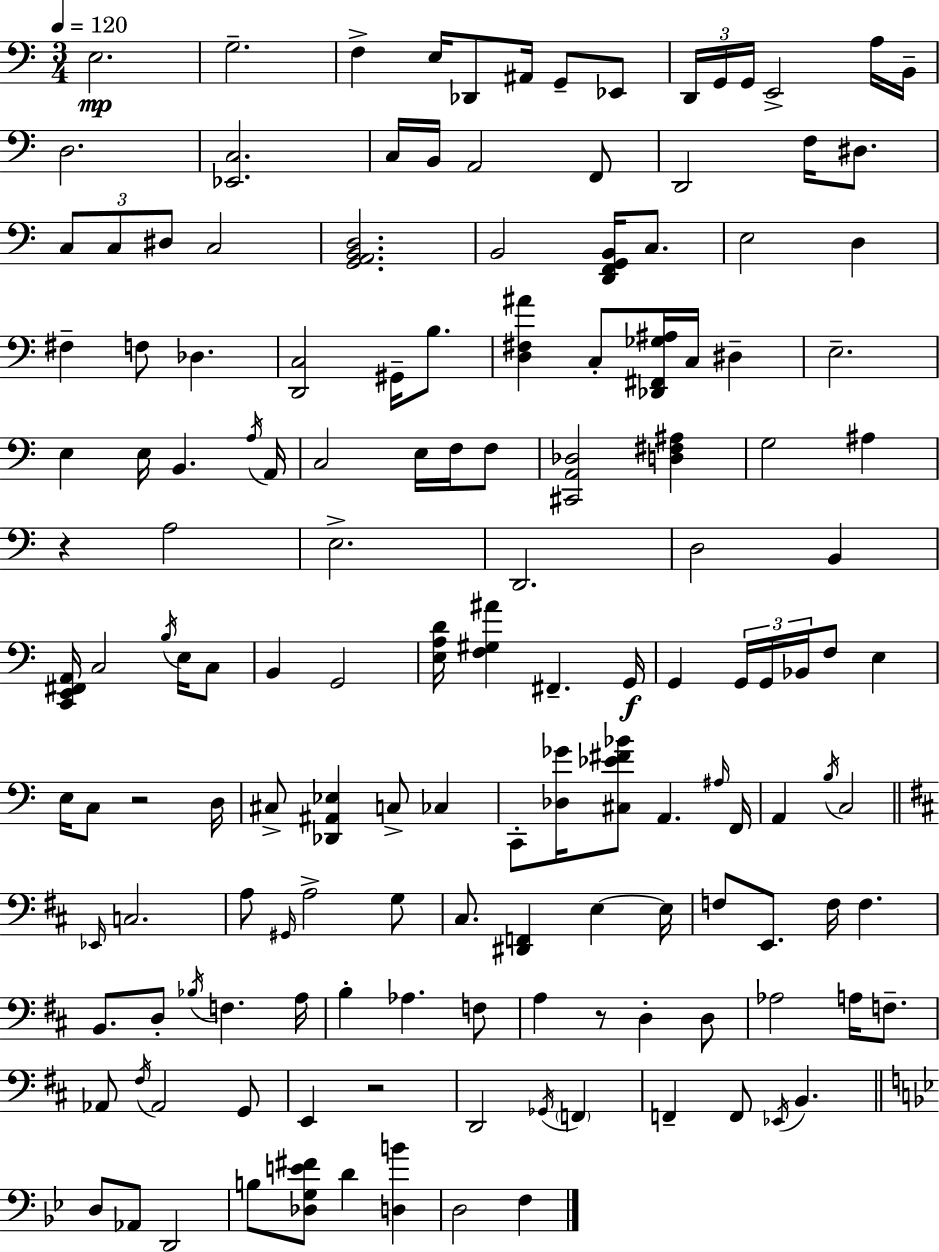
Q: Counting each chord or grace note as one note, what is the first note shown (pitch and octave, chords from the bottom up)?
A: E3